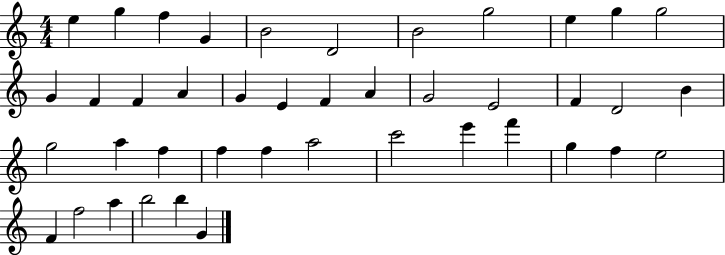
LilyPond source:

{
  \clef treble
  \numericTimeSignature
  \time 4/4
  \key c \major
  e''4 g''4 f''4 g'4 | b'2 d'2 | b'2 g''2 | e''4 g''4 g''2 | \break g'4 f'4 f'4 a'4 | g'4 e'4 f'4 a'4 | g'2 e'2 | f'4 d'2 b'4 | \break g''2 a''4 f''4 | f''4 f''4 a''2 | c'''2 e'''4 f'''4 | g''4 f''4 e''2 | \break f'4 f''2 a''4 | b''2 b''4 g'4 | \bar "|."
}